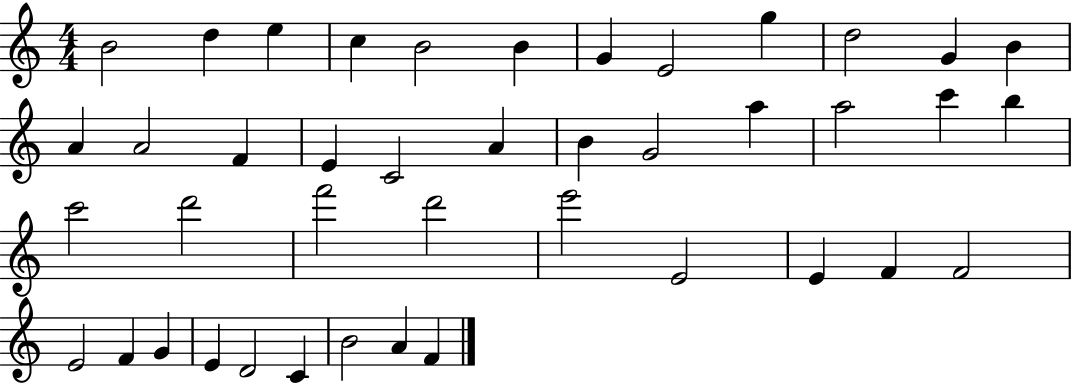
X:1
T:
M:4/4
L:1/8
K:C
B4 d2 e2 | c2 B4 B2 | G2 E4 g2 | d4 G2 B2 |
A2 A4 F2 | E2 C4 A2 | B2 G4 a2 | a4 c'2 b2 |
c'4 d'4 | f'4 d'4 | e'4 E4 | E2 F2 F4 |
E4 F2 G2 | E2 D4 C2 | B4 A2 F2 |]